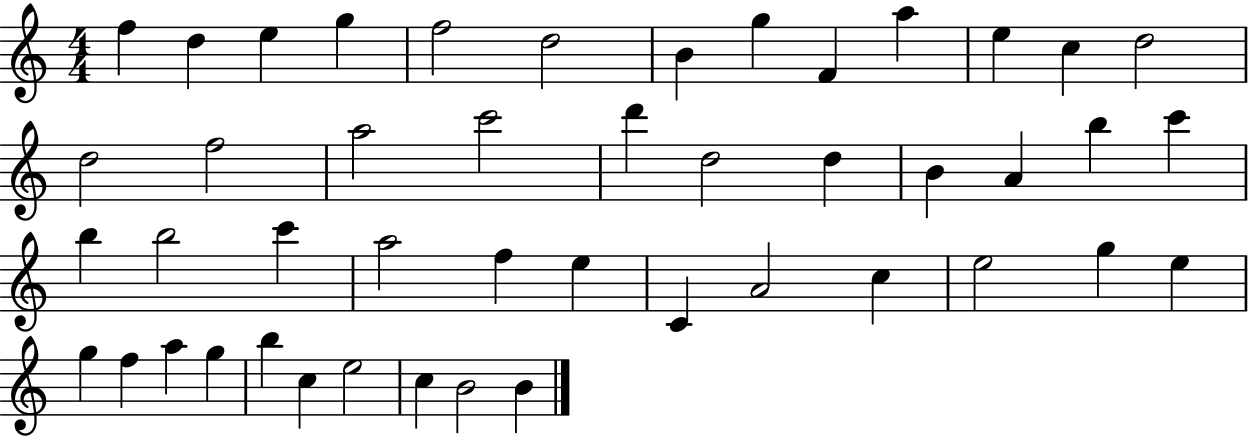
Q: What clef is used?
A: treble